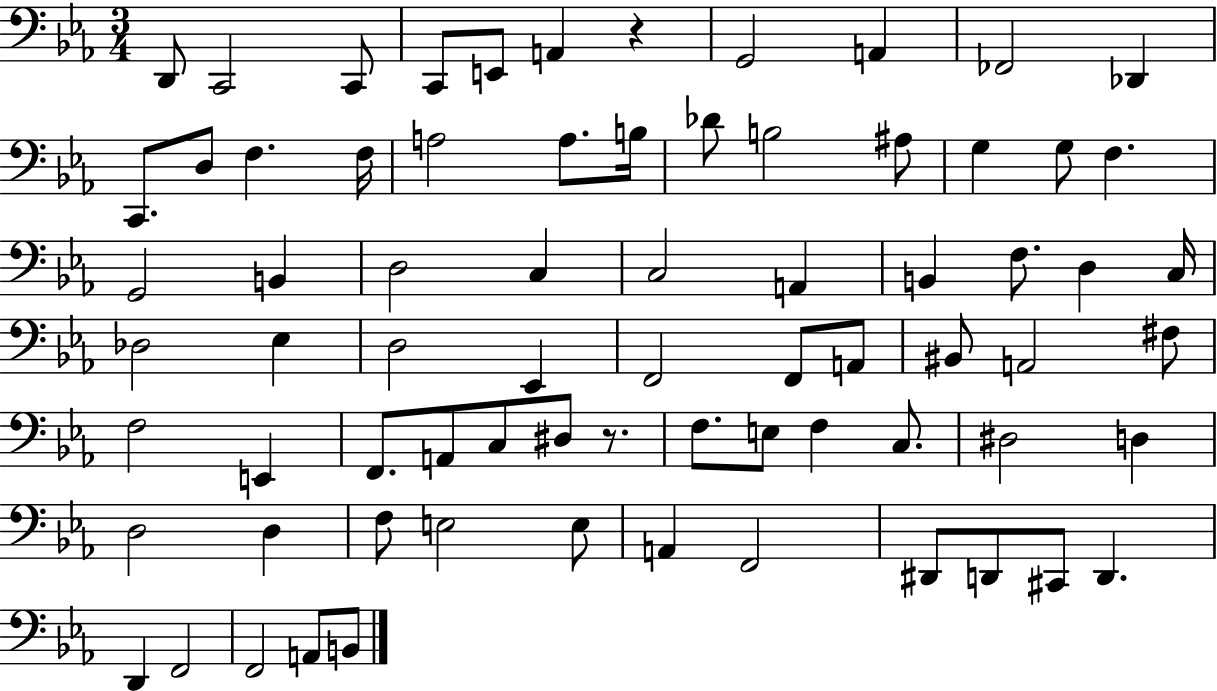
X:1
T:
M:3/4
L:1/8
K:Eb clef=bass
D,, C,,4 C,, | C,, =E,, =A,,2 z2 | G,,4 =A,,2 | _F,,4 _D,,2 |
C,,3/2 D, F,3 F,/2 | =A,4 =A,3/2 =B,/2 | _D =B,4 ^A, | G,2 G, F,3 |
G,,4 =B,,2 | D,4 C,2 | C,4 =A,,2 | =B,,2 F,3/2 D,2 C,/2 |
_D,4 E,2 | D,4 E,,2 | F,,4 F,, =A,, | ^B,, =A,,4 ^F, |
F,4 =E,,2 | F,,3/2 =A,, C, ^D, z3/2 | F,3/2 =E, F,2 C,3/2 | ^D,4 =D,2 |
D,4 D,2 | F, =E,4 =E, | =A,,2 F,,4 | ^D,, =D,, ^C,, =D,,3 |
D,,2 F,,4 | F,,4 =A,, =B,, |]